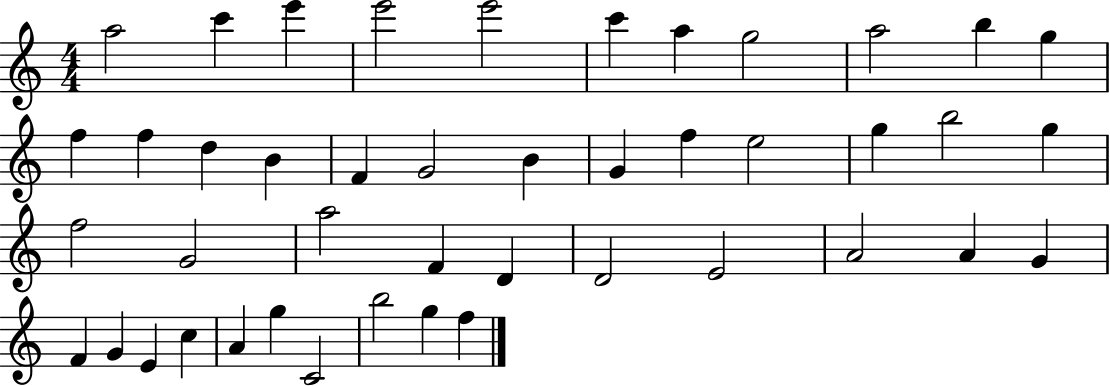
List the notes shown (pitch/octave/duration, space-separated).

A5/h C6/q E6/q E6/h E6/h C6/q A5/q G5/h A5/h B5/q G5/q F5/q F5/q D5/q B4/q F4/q G4/h B4/q G4/q F5/q E5/h G5/q B5/h G5/q F5/h G4/h A5/h F4/q D4/q D4/h E4/h A4/h A4/q G4/q F4/q G4/q E4/q C5/q A4/q G5/q C4/h B5/h G5/q F5/q